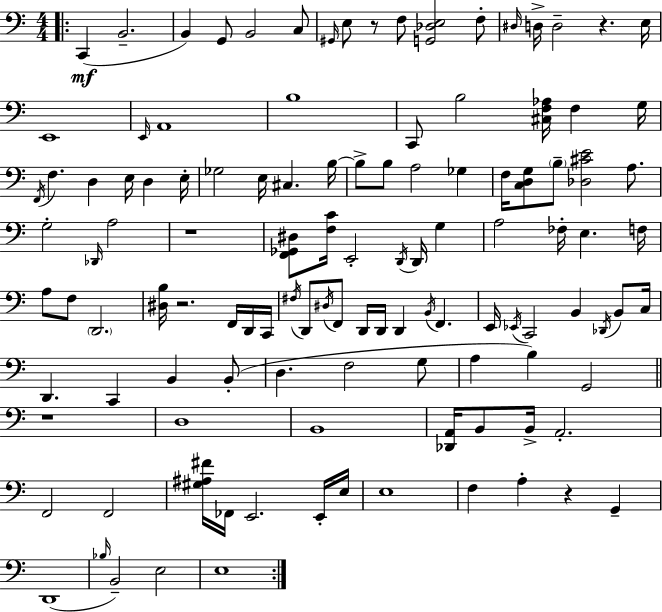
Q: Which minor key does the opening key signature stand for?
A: A minor